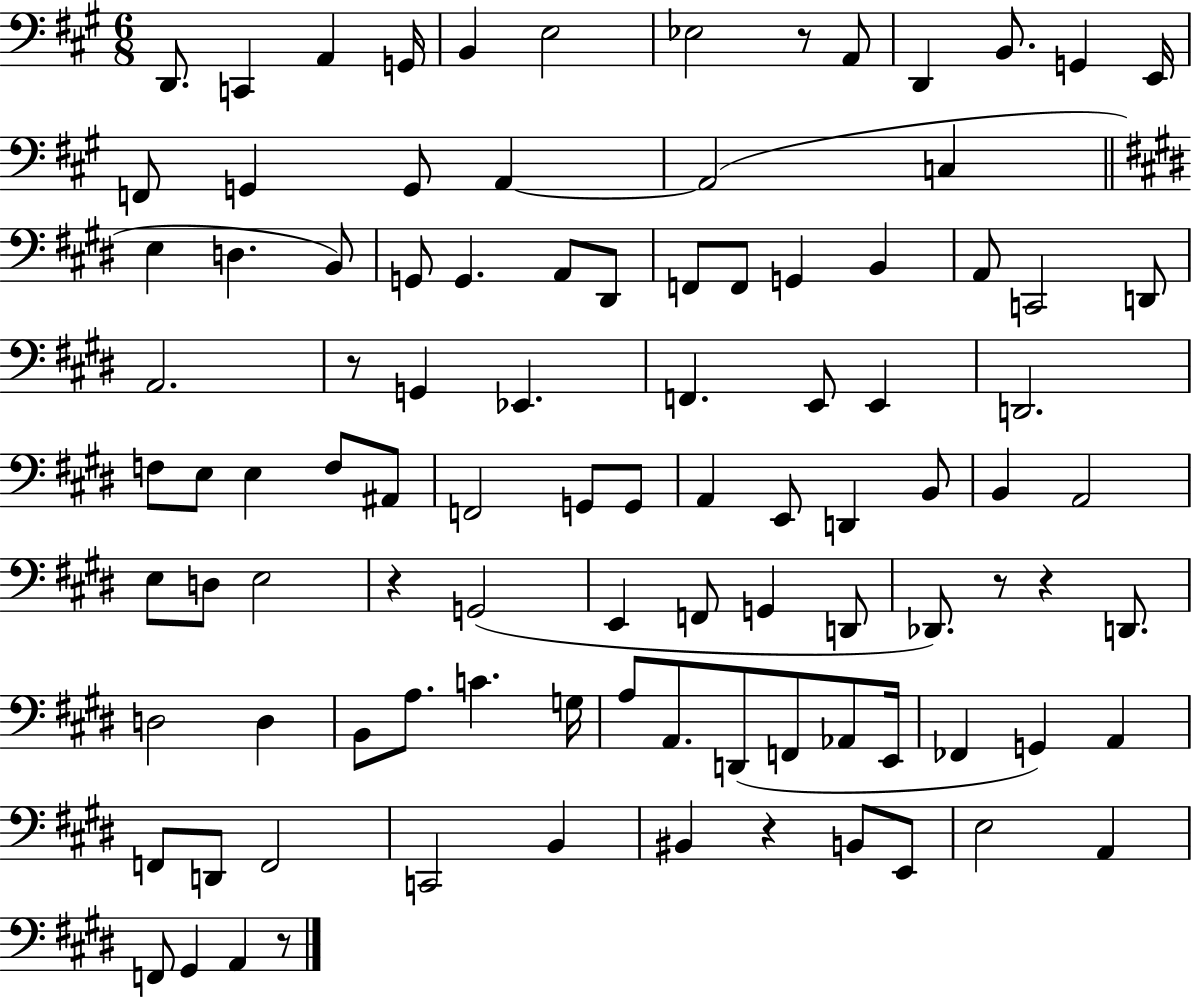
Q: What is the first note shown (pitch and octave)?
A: D2